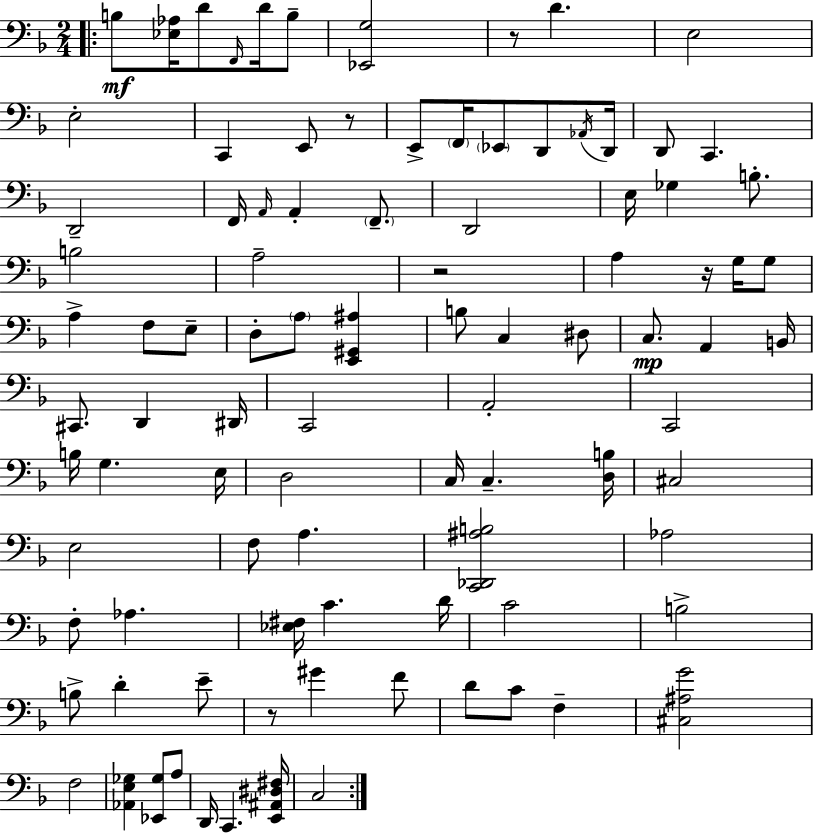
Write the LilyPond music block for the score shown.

{
  \clef bass
  \numericTimeSignature
  \time 2/4
  \key f \major
  \repeat volta 2 { \bar ".|:" b8\mf <ees aes>16 d'8 \grace { f,16 } d'16 b8-- | <ees, g>2 | r8 d'4. | e2 | \break e2-. | c,4 e,8 r8 | e,8-> \parenthesize f,16 \parenthesize ees,8 d,8 \acciaccatura { aes,16 } d,16 | d,8 c,4. | \break d,2-- | f,16 \grace { a,16 } a,4-. \parenthesize f,8.-- | d,2 | e16 ges4 b8.-. | \break b2 | a2-- | r2 | a4 r16 g16 g8 | \break a4-> f8 e8-- | d8-. \parenthesize a8 <e, gis, ais>4 | b8 c4 dis8 | c8.\mp a,4 b,16 | \break cis,8. d,4 dis,16 | c,2 | a,2-. | c,2 | \break b16 g4. e16 | d2 | c16 c4.-- <d b>16 | cis2 | \break e2 | f8 a4. | <c, des, ais b>2 | aes2 | \break f8-. aes4. | <ees fis>16 c'4. d'16 | c'2 | b2-> | \break b8-> d'4-. e'8-- | r8 gis'4 f'8 | d'8 c'8 f4-- | <cis ais g'>2 | \break f2 | <aes, e ges>4 <ees, ges>8 a8 | d,16 c,4. <e, ais, dis fis>16 | c2 | \break }
}